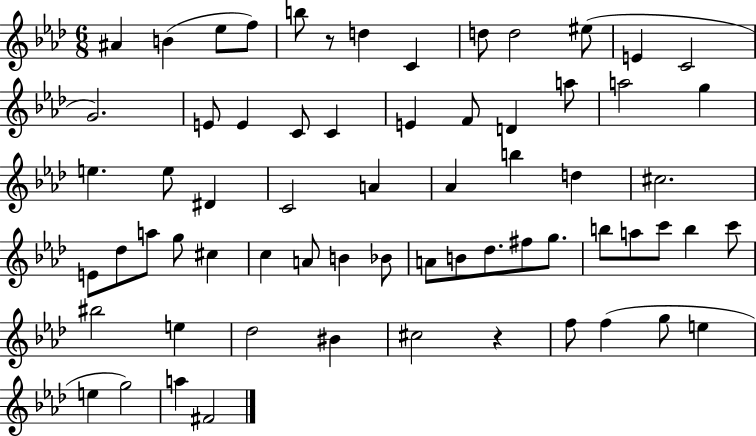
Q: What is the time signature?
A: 6/8